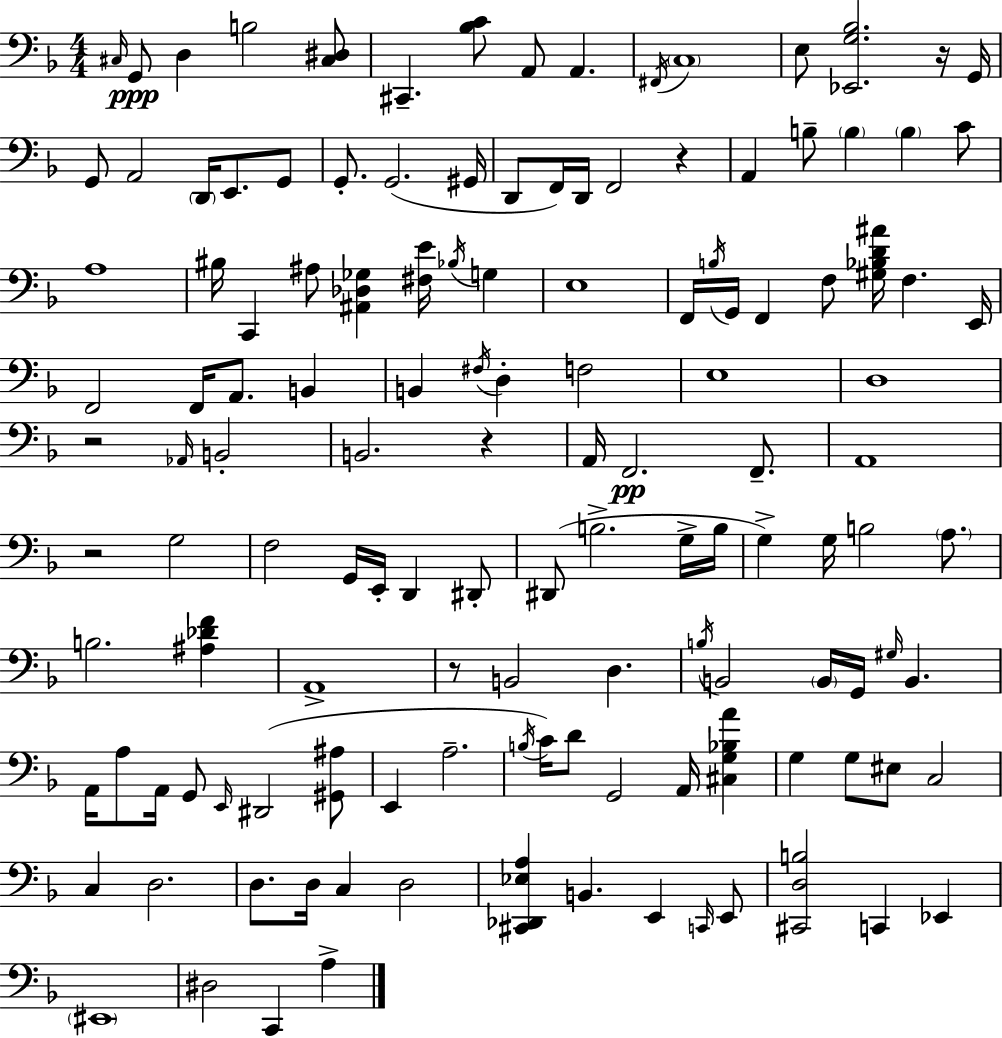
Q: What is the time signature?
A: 4/4